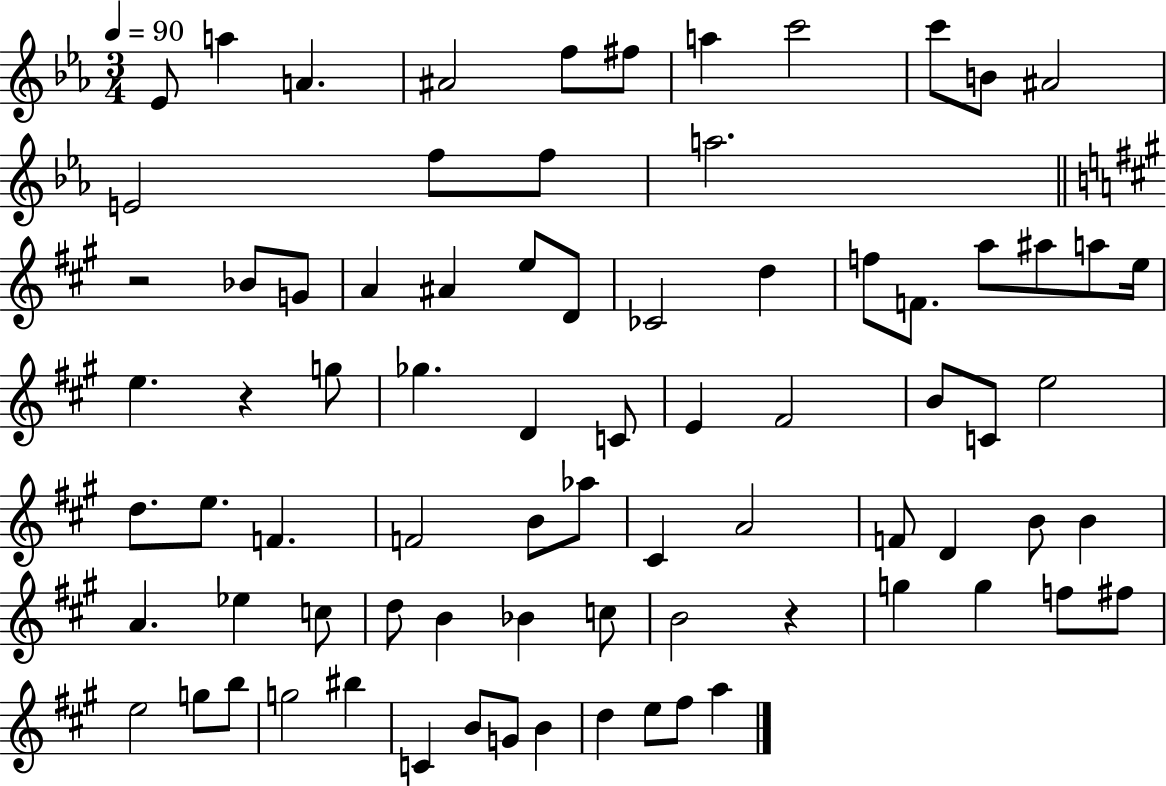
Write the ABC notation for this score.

X:1
T:
M:3/4
L:1/8
Q:1/4=90
K:Eb
E =a2 =A3 | ^A4 f ^f | =a2 c'4 | c' =B ^A4 |
=E4 f f | =a6 ||
K:A
z4 _B =G | A2 ^A2 e D | _C4 d2 | =f =F3/2 a ^a =a e/2 |
e3 z2 =g | _g3 D2 =C | E2 F4 | B =C e4 |
d3/2 e3/2 =F3 | =F4 B _a | C2 A4 | =F D2 B B2 |
A3 _e2 =c | d B2 _B2 =c | B4 z2 | =g2 =g2 =f ^f |
e4 =g b | =g4 ^b2 | =C2 B =G B2 | d2 e f a2 |]